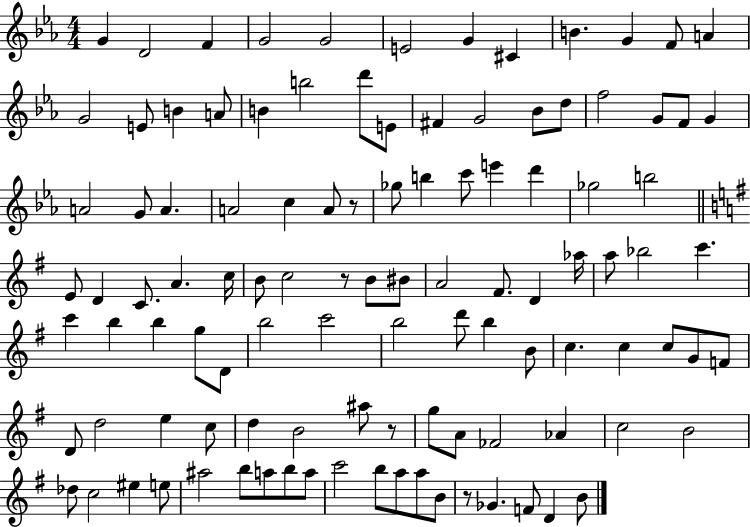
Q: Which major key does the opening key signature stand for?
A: Eb major